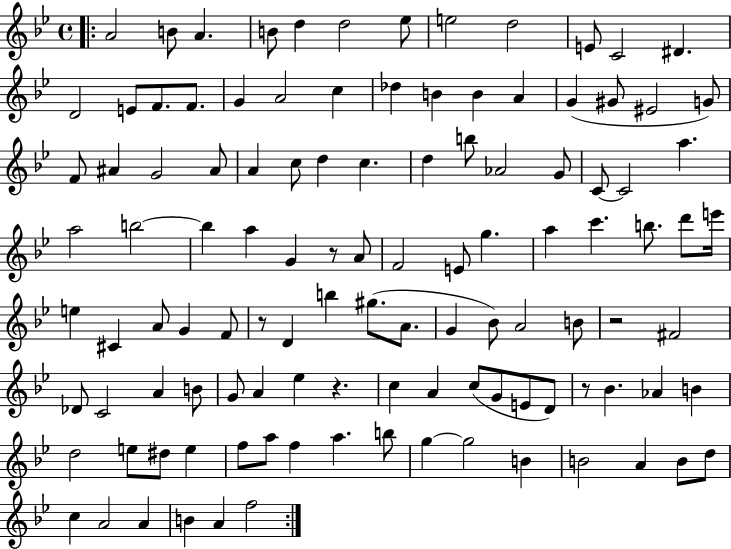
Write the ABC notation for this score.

X:1
T:
M:C
L:1/8
K:Bb
|: A4 =B A3 | =B d2 d4 e | =e4 d4 | =E C4 ^D3 |
D4 =E F3/2 F3/2 | G2 A4 c2 | _d2 =B2 =B2 A2 | (G2 ^G ^E4 =G) |
F ^A2 G4 ^A | A2 c d2 c3 | d2 =b _A4 G | C- C4 a3 |
a4 =b4- | =b2 a2 G2 z A | F4 =E g3 | a2 c'3 =b3/2 d' =e'/2 |
=e2 ^C2 A G2 F | z D2 =b2 (^g3/2 A3/2 | G2 B) A4 =B | z4 ^F4 |
_D C4 A2 =B | G A2 e2 z3 | c2 A2 (c G =E D) | z B3 _A2 =B2 |
d4 =e ^d =e2 | f a f2 a3 =b | g2- g4 =B2 | =B4 A2 =B d |
c2 A4 A2 | =B2 A2 f4 :|